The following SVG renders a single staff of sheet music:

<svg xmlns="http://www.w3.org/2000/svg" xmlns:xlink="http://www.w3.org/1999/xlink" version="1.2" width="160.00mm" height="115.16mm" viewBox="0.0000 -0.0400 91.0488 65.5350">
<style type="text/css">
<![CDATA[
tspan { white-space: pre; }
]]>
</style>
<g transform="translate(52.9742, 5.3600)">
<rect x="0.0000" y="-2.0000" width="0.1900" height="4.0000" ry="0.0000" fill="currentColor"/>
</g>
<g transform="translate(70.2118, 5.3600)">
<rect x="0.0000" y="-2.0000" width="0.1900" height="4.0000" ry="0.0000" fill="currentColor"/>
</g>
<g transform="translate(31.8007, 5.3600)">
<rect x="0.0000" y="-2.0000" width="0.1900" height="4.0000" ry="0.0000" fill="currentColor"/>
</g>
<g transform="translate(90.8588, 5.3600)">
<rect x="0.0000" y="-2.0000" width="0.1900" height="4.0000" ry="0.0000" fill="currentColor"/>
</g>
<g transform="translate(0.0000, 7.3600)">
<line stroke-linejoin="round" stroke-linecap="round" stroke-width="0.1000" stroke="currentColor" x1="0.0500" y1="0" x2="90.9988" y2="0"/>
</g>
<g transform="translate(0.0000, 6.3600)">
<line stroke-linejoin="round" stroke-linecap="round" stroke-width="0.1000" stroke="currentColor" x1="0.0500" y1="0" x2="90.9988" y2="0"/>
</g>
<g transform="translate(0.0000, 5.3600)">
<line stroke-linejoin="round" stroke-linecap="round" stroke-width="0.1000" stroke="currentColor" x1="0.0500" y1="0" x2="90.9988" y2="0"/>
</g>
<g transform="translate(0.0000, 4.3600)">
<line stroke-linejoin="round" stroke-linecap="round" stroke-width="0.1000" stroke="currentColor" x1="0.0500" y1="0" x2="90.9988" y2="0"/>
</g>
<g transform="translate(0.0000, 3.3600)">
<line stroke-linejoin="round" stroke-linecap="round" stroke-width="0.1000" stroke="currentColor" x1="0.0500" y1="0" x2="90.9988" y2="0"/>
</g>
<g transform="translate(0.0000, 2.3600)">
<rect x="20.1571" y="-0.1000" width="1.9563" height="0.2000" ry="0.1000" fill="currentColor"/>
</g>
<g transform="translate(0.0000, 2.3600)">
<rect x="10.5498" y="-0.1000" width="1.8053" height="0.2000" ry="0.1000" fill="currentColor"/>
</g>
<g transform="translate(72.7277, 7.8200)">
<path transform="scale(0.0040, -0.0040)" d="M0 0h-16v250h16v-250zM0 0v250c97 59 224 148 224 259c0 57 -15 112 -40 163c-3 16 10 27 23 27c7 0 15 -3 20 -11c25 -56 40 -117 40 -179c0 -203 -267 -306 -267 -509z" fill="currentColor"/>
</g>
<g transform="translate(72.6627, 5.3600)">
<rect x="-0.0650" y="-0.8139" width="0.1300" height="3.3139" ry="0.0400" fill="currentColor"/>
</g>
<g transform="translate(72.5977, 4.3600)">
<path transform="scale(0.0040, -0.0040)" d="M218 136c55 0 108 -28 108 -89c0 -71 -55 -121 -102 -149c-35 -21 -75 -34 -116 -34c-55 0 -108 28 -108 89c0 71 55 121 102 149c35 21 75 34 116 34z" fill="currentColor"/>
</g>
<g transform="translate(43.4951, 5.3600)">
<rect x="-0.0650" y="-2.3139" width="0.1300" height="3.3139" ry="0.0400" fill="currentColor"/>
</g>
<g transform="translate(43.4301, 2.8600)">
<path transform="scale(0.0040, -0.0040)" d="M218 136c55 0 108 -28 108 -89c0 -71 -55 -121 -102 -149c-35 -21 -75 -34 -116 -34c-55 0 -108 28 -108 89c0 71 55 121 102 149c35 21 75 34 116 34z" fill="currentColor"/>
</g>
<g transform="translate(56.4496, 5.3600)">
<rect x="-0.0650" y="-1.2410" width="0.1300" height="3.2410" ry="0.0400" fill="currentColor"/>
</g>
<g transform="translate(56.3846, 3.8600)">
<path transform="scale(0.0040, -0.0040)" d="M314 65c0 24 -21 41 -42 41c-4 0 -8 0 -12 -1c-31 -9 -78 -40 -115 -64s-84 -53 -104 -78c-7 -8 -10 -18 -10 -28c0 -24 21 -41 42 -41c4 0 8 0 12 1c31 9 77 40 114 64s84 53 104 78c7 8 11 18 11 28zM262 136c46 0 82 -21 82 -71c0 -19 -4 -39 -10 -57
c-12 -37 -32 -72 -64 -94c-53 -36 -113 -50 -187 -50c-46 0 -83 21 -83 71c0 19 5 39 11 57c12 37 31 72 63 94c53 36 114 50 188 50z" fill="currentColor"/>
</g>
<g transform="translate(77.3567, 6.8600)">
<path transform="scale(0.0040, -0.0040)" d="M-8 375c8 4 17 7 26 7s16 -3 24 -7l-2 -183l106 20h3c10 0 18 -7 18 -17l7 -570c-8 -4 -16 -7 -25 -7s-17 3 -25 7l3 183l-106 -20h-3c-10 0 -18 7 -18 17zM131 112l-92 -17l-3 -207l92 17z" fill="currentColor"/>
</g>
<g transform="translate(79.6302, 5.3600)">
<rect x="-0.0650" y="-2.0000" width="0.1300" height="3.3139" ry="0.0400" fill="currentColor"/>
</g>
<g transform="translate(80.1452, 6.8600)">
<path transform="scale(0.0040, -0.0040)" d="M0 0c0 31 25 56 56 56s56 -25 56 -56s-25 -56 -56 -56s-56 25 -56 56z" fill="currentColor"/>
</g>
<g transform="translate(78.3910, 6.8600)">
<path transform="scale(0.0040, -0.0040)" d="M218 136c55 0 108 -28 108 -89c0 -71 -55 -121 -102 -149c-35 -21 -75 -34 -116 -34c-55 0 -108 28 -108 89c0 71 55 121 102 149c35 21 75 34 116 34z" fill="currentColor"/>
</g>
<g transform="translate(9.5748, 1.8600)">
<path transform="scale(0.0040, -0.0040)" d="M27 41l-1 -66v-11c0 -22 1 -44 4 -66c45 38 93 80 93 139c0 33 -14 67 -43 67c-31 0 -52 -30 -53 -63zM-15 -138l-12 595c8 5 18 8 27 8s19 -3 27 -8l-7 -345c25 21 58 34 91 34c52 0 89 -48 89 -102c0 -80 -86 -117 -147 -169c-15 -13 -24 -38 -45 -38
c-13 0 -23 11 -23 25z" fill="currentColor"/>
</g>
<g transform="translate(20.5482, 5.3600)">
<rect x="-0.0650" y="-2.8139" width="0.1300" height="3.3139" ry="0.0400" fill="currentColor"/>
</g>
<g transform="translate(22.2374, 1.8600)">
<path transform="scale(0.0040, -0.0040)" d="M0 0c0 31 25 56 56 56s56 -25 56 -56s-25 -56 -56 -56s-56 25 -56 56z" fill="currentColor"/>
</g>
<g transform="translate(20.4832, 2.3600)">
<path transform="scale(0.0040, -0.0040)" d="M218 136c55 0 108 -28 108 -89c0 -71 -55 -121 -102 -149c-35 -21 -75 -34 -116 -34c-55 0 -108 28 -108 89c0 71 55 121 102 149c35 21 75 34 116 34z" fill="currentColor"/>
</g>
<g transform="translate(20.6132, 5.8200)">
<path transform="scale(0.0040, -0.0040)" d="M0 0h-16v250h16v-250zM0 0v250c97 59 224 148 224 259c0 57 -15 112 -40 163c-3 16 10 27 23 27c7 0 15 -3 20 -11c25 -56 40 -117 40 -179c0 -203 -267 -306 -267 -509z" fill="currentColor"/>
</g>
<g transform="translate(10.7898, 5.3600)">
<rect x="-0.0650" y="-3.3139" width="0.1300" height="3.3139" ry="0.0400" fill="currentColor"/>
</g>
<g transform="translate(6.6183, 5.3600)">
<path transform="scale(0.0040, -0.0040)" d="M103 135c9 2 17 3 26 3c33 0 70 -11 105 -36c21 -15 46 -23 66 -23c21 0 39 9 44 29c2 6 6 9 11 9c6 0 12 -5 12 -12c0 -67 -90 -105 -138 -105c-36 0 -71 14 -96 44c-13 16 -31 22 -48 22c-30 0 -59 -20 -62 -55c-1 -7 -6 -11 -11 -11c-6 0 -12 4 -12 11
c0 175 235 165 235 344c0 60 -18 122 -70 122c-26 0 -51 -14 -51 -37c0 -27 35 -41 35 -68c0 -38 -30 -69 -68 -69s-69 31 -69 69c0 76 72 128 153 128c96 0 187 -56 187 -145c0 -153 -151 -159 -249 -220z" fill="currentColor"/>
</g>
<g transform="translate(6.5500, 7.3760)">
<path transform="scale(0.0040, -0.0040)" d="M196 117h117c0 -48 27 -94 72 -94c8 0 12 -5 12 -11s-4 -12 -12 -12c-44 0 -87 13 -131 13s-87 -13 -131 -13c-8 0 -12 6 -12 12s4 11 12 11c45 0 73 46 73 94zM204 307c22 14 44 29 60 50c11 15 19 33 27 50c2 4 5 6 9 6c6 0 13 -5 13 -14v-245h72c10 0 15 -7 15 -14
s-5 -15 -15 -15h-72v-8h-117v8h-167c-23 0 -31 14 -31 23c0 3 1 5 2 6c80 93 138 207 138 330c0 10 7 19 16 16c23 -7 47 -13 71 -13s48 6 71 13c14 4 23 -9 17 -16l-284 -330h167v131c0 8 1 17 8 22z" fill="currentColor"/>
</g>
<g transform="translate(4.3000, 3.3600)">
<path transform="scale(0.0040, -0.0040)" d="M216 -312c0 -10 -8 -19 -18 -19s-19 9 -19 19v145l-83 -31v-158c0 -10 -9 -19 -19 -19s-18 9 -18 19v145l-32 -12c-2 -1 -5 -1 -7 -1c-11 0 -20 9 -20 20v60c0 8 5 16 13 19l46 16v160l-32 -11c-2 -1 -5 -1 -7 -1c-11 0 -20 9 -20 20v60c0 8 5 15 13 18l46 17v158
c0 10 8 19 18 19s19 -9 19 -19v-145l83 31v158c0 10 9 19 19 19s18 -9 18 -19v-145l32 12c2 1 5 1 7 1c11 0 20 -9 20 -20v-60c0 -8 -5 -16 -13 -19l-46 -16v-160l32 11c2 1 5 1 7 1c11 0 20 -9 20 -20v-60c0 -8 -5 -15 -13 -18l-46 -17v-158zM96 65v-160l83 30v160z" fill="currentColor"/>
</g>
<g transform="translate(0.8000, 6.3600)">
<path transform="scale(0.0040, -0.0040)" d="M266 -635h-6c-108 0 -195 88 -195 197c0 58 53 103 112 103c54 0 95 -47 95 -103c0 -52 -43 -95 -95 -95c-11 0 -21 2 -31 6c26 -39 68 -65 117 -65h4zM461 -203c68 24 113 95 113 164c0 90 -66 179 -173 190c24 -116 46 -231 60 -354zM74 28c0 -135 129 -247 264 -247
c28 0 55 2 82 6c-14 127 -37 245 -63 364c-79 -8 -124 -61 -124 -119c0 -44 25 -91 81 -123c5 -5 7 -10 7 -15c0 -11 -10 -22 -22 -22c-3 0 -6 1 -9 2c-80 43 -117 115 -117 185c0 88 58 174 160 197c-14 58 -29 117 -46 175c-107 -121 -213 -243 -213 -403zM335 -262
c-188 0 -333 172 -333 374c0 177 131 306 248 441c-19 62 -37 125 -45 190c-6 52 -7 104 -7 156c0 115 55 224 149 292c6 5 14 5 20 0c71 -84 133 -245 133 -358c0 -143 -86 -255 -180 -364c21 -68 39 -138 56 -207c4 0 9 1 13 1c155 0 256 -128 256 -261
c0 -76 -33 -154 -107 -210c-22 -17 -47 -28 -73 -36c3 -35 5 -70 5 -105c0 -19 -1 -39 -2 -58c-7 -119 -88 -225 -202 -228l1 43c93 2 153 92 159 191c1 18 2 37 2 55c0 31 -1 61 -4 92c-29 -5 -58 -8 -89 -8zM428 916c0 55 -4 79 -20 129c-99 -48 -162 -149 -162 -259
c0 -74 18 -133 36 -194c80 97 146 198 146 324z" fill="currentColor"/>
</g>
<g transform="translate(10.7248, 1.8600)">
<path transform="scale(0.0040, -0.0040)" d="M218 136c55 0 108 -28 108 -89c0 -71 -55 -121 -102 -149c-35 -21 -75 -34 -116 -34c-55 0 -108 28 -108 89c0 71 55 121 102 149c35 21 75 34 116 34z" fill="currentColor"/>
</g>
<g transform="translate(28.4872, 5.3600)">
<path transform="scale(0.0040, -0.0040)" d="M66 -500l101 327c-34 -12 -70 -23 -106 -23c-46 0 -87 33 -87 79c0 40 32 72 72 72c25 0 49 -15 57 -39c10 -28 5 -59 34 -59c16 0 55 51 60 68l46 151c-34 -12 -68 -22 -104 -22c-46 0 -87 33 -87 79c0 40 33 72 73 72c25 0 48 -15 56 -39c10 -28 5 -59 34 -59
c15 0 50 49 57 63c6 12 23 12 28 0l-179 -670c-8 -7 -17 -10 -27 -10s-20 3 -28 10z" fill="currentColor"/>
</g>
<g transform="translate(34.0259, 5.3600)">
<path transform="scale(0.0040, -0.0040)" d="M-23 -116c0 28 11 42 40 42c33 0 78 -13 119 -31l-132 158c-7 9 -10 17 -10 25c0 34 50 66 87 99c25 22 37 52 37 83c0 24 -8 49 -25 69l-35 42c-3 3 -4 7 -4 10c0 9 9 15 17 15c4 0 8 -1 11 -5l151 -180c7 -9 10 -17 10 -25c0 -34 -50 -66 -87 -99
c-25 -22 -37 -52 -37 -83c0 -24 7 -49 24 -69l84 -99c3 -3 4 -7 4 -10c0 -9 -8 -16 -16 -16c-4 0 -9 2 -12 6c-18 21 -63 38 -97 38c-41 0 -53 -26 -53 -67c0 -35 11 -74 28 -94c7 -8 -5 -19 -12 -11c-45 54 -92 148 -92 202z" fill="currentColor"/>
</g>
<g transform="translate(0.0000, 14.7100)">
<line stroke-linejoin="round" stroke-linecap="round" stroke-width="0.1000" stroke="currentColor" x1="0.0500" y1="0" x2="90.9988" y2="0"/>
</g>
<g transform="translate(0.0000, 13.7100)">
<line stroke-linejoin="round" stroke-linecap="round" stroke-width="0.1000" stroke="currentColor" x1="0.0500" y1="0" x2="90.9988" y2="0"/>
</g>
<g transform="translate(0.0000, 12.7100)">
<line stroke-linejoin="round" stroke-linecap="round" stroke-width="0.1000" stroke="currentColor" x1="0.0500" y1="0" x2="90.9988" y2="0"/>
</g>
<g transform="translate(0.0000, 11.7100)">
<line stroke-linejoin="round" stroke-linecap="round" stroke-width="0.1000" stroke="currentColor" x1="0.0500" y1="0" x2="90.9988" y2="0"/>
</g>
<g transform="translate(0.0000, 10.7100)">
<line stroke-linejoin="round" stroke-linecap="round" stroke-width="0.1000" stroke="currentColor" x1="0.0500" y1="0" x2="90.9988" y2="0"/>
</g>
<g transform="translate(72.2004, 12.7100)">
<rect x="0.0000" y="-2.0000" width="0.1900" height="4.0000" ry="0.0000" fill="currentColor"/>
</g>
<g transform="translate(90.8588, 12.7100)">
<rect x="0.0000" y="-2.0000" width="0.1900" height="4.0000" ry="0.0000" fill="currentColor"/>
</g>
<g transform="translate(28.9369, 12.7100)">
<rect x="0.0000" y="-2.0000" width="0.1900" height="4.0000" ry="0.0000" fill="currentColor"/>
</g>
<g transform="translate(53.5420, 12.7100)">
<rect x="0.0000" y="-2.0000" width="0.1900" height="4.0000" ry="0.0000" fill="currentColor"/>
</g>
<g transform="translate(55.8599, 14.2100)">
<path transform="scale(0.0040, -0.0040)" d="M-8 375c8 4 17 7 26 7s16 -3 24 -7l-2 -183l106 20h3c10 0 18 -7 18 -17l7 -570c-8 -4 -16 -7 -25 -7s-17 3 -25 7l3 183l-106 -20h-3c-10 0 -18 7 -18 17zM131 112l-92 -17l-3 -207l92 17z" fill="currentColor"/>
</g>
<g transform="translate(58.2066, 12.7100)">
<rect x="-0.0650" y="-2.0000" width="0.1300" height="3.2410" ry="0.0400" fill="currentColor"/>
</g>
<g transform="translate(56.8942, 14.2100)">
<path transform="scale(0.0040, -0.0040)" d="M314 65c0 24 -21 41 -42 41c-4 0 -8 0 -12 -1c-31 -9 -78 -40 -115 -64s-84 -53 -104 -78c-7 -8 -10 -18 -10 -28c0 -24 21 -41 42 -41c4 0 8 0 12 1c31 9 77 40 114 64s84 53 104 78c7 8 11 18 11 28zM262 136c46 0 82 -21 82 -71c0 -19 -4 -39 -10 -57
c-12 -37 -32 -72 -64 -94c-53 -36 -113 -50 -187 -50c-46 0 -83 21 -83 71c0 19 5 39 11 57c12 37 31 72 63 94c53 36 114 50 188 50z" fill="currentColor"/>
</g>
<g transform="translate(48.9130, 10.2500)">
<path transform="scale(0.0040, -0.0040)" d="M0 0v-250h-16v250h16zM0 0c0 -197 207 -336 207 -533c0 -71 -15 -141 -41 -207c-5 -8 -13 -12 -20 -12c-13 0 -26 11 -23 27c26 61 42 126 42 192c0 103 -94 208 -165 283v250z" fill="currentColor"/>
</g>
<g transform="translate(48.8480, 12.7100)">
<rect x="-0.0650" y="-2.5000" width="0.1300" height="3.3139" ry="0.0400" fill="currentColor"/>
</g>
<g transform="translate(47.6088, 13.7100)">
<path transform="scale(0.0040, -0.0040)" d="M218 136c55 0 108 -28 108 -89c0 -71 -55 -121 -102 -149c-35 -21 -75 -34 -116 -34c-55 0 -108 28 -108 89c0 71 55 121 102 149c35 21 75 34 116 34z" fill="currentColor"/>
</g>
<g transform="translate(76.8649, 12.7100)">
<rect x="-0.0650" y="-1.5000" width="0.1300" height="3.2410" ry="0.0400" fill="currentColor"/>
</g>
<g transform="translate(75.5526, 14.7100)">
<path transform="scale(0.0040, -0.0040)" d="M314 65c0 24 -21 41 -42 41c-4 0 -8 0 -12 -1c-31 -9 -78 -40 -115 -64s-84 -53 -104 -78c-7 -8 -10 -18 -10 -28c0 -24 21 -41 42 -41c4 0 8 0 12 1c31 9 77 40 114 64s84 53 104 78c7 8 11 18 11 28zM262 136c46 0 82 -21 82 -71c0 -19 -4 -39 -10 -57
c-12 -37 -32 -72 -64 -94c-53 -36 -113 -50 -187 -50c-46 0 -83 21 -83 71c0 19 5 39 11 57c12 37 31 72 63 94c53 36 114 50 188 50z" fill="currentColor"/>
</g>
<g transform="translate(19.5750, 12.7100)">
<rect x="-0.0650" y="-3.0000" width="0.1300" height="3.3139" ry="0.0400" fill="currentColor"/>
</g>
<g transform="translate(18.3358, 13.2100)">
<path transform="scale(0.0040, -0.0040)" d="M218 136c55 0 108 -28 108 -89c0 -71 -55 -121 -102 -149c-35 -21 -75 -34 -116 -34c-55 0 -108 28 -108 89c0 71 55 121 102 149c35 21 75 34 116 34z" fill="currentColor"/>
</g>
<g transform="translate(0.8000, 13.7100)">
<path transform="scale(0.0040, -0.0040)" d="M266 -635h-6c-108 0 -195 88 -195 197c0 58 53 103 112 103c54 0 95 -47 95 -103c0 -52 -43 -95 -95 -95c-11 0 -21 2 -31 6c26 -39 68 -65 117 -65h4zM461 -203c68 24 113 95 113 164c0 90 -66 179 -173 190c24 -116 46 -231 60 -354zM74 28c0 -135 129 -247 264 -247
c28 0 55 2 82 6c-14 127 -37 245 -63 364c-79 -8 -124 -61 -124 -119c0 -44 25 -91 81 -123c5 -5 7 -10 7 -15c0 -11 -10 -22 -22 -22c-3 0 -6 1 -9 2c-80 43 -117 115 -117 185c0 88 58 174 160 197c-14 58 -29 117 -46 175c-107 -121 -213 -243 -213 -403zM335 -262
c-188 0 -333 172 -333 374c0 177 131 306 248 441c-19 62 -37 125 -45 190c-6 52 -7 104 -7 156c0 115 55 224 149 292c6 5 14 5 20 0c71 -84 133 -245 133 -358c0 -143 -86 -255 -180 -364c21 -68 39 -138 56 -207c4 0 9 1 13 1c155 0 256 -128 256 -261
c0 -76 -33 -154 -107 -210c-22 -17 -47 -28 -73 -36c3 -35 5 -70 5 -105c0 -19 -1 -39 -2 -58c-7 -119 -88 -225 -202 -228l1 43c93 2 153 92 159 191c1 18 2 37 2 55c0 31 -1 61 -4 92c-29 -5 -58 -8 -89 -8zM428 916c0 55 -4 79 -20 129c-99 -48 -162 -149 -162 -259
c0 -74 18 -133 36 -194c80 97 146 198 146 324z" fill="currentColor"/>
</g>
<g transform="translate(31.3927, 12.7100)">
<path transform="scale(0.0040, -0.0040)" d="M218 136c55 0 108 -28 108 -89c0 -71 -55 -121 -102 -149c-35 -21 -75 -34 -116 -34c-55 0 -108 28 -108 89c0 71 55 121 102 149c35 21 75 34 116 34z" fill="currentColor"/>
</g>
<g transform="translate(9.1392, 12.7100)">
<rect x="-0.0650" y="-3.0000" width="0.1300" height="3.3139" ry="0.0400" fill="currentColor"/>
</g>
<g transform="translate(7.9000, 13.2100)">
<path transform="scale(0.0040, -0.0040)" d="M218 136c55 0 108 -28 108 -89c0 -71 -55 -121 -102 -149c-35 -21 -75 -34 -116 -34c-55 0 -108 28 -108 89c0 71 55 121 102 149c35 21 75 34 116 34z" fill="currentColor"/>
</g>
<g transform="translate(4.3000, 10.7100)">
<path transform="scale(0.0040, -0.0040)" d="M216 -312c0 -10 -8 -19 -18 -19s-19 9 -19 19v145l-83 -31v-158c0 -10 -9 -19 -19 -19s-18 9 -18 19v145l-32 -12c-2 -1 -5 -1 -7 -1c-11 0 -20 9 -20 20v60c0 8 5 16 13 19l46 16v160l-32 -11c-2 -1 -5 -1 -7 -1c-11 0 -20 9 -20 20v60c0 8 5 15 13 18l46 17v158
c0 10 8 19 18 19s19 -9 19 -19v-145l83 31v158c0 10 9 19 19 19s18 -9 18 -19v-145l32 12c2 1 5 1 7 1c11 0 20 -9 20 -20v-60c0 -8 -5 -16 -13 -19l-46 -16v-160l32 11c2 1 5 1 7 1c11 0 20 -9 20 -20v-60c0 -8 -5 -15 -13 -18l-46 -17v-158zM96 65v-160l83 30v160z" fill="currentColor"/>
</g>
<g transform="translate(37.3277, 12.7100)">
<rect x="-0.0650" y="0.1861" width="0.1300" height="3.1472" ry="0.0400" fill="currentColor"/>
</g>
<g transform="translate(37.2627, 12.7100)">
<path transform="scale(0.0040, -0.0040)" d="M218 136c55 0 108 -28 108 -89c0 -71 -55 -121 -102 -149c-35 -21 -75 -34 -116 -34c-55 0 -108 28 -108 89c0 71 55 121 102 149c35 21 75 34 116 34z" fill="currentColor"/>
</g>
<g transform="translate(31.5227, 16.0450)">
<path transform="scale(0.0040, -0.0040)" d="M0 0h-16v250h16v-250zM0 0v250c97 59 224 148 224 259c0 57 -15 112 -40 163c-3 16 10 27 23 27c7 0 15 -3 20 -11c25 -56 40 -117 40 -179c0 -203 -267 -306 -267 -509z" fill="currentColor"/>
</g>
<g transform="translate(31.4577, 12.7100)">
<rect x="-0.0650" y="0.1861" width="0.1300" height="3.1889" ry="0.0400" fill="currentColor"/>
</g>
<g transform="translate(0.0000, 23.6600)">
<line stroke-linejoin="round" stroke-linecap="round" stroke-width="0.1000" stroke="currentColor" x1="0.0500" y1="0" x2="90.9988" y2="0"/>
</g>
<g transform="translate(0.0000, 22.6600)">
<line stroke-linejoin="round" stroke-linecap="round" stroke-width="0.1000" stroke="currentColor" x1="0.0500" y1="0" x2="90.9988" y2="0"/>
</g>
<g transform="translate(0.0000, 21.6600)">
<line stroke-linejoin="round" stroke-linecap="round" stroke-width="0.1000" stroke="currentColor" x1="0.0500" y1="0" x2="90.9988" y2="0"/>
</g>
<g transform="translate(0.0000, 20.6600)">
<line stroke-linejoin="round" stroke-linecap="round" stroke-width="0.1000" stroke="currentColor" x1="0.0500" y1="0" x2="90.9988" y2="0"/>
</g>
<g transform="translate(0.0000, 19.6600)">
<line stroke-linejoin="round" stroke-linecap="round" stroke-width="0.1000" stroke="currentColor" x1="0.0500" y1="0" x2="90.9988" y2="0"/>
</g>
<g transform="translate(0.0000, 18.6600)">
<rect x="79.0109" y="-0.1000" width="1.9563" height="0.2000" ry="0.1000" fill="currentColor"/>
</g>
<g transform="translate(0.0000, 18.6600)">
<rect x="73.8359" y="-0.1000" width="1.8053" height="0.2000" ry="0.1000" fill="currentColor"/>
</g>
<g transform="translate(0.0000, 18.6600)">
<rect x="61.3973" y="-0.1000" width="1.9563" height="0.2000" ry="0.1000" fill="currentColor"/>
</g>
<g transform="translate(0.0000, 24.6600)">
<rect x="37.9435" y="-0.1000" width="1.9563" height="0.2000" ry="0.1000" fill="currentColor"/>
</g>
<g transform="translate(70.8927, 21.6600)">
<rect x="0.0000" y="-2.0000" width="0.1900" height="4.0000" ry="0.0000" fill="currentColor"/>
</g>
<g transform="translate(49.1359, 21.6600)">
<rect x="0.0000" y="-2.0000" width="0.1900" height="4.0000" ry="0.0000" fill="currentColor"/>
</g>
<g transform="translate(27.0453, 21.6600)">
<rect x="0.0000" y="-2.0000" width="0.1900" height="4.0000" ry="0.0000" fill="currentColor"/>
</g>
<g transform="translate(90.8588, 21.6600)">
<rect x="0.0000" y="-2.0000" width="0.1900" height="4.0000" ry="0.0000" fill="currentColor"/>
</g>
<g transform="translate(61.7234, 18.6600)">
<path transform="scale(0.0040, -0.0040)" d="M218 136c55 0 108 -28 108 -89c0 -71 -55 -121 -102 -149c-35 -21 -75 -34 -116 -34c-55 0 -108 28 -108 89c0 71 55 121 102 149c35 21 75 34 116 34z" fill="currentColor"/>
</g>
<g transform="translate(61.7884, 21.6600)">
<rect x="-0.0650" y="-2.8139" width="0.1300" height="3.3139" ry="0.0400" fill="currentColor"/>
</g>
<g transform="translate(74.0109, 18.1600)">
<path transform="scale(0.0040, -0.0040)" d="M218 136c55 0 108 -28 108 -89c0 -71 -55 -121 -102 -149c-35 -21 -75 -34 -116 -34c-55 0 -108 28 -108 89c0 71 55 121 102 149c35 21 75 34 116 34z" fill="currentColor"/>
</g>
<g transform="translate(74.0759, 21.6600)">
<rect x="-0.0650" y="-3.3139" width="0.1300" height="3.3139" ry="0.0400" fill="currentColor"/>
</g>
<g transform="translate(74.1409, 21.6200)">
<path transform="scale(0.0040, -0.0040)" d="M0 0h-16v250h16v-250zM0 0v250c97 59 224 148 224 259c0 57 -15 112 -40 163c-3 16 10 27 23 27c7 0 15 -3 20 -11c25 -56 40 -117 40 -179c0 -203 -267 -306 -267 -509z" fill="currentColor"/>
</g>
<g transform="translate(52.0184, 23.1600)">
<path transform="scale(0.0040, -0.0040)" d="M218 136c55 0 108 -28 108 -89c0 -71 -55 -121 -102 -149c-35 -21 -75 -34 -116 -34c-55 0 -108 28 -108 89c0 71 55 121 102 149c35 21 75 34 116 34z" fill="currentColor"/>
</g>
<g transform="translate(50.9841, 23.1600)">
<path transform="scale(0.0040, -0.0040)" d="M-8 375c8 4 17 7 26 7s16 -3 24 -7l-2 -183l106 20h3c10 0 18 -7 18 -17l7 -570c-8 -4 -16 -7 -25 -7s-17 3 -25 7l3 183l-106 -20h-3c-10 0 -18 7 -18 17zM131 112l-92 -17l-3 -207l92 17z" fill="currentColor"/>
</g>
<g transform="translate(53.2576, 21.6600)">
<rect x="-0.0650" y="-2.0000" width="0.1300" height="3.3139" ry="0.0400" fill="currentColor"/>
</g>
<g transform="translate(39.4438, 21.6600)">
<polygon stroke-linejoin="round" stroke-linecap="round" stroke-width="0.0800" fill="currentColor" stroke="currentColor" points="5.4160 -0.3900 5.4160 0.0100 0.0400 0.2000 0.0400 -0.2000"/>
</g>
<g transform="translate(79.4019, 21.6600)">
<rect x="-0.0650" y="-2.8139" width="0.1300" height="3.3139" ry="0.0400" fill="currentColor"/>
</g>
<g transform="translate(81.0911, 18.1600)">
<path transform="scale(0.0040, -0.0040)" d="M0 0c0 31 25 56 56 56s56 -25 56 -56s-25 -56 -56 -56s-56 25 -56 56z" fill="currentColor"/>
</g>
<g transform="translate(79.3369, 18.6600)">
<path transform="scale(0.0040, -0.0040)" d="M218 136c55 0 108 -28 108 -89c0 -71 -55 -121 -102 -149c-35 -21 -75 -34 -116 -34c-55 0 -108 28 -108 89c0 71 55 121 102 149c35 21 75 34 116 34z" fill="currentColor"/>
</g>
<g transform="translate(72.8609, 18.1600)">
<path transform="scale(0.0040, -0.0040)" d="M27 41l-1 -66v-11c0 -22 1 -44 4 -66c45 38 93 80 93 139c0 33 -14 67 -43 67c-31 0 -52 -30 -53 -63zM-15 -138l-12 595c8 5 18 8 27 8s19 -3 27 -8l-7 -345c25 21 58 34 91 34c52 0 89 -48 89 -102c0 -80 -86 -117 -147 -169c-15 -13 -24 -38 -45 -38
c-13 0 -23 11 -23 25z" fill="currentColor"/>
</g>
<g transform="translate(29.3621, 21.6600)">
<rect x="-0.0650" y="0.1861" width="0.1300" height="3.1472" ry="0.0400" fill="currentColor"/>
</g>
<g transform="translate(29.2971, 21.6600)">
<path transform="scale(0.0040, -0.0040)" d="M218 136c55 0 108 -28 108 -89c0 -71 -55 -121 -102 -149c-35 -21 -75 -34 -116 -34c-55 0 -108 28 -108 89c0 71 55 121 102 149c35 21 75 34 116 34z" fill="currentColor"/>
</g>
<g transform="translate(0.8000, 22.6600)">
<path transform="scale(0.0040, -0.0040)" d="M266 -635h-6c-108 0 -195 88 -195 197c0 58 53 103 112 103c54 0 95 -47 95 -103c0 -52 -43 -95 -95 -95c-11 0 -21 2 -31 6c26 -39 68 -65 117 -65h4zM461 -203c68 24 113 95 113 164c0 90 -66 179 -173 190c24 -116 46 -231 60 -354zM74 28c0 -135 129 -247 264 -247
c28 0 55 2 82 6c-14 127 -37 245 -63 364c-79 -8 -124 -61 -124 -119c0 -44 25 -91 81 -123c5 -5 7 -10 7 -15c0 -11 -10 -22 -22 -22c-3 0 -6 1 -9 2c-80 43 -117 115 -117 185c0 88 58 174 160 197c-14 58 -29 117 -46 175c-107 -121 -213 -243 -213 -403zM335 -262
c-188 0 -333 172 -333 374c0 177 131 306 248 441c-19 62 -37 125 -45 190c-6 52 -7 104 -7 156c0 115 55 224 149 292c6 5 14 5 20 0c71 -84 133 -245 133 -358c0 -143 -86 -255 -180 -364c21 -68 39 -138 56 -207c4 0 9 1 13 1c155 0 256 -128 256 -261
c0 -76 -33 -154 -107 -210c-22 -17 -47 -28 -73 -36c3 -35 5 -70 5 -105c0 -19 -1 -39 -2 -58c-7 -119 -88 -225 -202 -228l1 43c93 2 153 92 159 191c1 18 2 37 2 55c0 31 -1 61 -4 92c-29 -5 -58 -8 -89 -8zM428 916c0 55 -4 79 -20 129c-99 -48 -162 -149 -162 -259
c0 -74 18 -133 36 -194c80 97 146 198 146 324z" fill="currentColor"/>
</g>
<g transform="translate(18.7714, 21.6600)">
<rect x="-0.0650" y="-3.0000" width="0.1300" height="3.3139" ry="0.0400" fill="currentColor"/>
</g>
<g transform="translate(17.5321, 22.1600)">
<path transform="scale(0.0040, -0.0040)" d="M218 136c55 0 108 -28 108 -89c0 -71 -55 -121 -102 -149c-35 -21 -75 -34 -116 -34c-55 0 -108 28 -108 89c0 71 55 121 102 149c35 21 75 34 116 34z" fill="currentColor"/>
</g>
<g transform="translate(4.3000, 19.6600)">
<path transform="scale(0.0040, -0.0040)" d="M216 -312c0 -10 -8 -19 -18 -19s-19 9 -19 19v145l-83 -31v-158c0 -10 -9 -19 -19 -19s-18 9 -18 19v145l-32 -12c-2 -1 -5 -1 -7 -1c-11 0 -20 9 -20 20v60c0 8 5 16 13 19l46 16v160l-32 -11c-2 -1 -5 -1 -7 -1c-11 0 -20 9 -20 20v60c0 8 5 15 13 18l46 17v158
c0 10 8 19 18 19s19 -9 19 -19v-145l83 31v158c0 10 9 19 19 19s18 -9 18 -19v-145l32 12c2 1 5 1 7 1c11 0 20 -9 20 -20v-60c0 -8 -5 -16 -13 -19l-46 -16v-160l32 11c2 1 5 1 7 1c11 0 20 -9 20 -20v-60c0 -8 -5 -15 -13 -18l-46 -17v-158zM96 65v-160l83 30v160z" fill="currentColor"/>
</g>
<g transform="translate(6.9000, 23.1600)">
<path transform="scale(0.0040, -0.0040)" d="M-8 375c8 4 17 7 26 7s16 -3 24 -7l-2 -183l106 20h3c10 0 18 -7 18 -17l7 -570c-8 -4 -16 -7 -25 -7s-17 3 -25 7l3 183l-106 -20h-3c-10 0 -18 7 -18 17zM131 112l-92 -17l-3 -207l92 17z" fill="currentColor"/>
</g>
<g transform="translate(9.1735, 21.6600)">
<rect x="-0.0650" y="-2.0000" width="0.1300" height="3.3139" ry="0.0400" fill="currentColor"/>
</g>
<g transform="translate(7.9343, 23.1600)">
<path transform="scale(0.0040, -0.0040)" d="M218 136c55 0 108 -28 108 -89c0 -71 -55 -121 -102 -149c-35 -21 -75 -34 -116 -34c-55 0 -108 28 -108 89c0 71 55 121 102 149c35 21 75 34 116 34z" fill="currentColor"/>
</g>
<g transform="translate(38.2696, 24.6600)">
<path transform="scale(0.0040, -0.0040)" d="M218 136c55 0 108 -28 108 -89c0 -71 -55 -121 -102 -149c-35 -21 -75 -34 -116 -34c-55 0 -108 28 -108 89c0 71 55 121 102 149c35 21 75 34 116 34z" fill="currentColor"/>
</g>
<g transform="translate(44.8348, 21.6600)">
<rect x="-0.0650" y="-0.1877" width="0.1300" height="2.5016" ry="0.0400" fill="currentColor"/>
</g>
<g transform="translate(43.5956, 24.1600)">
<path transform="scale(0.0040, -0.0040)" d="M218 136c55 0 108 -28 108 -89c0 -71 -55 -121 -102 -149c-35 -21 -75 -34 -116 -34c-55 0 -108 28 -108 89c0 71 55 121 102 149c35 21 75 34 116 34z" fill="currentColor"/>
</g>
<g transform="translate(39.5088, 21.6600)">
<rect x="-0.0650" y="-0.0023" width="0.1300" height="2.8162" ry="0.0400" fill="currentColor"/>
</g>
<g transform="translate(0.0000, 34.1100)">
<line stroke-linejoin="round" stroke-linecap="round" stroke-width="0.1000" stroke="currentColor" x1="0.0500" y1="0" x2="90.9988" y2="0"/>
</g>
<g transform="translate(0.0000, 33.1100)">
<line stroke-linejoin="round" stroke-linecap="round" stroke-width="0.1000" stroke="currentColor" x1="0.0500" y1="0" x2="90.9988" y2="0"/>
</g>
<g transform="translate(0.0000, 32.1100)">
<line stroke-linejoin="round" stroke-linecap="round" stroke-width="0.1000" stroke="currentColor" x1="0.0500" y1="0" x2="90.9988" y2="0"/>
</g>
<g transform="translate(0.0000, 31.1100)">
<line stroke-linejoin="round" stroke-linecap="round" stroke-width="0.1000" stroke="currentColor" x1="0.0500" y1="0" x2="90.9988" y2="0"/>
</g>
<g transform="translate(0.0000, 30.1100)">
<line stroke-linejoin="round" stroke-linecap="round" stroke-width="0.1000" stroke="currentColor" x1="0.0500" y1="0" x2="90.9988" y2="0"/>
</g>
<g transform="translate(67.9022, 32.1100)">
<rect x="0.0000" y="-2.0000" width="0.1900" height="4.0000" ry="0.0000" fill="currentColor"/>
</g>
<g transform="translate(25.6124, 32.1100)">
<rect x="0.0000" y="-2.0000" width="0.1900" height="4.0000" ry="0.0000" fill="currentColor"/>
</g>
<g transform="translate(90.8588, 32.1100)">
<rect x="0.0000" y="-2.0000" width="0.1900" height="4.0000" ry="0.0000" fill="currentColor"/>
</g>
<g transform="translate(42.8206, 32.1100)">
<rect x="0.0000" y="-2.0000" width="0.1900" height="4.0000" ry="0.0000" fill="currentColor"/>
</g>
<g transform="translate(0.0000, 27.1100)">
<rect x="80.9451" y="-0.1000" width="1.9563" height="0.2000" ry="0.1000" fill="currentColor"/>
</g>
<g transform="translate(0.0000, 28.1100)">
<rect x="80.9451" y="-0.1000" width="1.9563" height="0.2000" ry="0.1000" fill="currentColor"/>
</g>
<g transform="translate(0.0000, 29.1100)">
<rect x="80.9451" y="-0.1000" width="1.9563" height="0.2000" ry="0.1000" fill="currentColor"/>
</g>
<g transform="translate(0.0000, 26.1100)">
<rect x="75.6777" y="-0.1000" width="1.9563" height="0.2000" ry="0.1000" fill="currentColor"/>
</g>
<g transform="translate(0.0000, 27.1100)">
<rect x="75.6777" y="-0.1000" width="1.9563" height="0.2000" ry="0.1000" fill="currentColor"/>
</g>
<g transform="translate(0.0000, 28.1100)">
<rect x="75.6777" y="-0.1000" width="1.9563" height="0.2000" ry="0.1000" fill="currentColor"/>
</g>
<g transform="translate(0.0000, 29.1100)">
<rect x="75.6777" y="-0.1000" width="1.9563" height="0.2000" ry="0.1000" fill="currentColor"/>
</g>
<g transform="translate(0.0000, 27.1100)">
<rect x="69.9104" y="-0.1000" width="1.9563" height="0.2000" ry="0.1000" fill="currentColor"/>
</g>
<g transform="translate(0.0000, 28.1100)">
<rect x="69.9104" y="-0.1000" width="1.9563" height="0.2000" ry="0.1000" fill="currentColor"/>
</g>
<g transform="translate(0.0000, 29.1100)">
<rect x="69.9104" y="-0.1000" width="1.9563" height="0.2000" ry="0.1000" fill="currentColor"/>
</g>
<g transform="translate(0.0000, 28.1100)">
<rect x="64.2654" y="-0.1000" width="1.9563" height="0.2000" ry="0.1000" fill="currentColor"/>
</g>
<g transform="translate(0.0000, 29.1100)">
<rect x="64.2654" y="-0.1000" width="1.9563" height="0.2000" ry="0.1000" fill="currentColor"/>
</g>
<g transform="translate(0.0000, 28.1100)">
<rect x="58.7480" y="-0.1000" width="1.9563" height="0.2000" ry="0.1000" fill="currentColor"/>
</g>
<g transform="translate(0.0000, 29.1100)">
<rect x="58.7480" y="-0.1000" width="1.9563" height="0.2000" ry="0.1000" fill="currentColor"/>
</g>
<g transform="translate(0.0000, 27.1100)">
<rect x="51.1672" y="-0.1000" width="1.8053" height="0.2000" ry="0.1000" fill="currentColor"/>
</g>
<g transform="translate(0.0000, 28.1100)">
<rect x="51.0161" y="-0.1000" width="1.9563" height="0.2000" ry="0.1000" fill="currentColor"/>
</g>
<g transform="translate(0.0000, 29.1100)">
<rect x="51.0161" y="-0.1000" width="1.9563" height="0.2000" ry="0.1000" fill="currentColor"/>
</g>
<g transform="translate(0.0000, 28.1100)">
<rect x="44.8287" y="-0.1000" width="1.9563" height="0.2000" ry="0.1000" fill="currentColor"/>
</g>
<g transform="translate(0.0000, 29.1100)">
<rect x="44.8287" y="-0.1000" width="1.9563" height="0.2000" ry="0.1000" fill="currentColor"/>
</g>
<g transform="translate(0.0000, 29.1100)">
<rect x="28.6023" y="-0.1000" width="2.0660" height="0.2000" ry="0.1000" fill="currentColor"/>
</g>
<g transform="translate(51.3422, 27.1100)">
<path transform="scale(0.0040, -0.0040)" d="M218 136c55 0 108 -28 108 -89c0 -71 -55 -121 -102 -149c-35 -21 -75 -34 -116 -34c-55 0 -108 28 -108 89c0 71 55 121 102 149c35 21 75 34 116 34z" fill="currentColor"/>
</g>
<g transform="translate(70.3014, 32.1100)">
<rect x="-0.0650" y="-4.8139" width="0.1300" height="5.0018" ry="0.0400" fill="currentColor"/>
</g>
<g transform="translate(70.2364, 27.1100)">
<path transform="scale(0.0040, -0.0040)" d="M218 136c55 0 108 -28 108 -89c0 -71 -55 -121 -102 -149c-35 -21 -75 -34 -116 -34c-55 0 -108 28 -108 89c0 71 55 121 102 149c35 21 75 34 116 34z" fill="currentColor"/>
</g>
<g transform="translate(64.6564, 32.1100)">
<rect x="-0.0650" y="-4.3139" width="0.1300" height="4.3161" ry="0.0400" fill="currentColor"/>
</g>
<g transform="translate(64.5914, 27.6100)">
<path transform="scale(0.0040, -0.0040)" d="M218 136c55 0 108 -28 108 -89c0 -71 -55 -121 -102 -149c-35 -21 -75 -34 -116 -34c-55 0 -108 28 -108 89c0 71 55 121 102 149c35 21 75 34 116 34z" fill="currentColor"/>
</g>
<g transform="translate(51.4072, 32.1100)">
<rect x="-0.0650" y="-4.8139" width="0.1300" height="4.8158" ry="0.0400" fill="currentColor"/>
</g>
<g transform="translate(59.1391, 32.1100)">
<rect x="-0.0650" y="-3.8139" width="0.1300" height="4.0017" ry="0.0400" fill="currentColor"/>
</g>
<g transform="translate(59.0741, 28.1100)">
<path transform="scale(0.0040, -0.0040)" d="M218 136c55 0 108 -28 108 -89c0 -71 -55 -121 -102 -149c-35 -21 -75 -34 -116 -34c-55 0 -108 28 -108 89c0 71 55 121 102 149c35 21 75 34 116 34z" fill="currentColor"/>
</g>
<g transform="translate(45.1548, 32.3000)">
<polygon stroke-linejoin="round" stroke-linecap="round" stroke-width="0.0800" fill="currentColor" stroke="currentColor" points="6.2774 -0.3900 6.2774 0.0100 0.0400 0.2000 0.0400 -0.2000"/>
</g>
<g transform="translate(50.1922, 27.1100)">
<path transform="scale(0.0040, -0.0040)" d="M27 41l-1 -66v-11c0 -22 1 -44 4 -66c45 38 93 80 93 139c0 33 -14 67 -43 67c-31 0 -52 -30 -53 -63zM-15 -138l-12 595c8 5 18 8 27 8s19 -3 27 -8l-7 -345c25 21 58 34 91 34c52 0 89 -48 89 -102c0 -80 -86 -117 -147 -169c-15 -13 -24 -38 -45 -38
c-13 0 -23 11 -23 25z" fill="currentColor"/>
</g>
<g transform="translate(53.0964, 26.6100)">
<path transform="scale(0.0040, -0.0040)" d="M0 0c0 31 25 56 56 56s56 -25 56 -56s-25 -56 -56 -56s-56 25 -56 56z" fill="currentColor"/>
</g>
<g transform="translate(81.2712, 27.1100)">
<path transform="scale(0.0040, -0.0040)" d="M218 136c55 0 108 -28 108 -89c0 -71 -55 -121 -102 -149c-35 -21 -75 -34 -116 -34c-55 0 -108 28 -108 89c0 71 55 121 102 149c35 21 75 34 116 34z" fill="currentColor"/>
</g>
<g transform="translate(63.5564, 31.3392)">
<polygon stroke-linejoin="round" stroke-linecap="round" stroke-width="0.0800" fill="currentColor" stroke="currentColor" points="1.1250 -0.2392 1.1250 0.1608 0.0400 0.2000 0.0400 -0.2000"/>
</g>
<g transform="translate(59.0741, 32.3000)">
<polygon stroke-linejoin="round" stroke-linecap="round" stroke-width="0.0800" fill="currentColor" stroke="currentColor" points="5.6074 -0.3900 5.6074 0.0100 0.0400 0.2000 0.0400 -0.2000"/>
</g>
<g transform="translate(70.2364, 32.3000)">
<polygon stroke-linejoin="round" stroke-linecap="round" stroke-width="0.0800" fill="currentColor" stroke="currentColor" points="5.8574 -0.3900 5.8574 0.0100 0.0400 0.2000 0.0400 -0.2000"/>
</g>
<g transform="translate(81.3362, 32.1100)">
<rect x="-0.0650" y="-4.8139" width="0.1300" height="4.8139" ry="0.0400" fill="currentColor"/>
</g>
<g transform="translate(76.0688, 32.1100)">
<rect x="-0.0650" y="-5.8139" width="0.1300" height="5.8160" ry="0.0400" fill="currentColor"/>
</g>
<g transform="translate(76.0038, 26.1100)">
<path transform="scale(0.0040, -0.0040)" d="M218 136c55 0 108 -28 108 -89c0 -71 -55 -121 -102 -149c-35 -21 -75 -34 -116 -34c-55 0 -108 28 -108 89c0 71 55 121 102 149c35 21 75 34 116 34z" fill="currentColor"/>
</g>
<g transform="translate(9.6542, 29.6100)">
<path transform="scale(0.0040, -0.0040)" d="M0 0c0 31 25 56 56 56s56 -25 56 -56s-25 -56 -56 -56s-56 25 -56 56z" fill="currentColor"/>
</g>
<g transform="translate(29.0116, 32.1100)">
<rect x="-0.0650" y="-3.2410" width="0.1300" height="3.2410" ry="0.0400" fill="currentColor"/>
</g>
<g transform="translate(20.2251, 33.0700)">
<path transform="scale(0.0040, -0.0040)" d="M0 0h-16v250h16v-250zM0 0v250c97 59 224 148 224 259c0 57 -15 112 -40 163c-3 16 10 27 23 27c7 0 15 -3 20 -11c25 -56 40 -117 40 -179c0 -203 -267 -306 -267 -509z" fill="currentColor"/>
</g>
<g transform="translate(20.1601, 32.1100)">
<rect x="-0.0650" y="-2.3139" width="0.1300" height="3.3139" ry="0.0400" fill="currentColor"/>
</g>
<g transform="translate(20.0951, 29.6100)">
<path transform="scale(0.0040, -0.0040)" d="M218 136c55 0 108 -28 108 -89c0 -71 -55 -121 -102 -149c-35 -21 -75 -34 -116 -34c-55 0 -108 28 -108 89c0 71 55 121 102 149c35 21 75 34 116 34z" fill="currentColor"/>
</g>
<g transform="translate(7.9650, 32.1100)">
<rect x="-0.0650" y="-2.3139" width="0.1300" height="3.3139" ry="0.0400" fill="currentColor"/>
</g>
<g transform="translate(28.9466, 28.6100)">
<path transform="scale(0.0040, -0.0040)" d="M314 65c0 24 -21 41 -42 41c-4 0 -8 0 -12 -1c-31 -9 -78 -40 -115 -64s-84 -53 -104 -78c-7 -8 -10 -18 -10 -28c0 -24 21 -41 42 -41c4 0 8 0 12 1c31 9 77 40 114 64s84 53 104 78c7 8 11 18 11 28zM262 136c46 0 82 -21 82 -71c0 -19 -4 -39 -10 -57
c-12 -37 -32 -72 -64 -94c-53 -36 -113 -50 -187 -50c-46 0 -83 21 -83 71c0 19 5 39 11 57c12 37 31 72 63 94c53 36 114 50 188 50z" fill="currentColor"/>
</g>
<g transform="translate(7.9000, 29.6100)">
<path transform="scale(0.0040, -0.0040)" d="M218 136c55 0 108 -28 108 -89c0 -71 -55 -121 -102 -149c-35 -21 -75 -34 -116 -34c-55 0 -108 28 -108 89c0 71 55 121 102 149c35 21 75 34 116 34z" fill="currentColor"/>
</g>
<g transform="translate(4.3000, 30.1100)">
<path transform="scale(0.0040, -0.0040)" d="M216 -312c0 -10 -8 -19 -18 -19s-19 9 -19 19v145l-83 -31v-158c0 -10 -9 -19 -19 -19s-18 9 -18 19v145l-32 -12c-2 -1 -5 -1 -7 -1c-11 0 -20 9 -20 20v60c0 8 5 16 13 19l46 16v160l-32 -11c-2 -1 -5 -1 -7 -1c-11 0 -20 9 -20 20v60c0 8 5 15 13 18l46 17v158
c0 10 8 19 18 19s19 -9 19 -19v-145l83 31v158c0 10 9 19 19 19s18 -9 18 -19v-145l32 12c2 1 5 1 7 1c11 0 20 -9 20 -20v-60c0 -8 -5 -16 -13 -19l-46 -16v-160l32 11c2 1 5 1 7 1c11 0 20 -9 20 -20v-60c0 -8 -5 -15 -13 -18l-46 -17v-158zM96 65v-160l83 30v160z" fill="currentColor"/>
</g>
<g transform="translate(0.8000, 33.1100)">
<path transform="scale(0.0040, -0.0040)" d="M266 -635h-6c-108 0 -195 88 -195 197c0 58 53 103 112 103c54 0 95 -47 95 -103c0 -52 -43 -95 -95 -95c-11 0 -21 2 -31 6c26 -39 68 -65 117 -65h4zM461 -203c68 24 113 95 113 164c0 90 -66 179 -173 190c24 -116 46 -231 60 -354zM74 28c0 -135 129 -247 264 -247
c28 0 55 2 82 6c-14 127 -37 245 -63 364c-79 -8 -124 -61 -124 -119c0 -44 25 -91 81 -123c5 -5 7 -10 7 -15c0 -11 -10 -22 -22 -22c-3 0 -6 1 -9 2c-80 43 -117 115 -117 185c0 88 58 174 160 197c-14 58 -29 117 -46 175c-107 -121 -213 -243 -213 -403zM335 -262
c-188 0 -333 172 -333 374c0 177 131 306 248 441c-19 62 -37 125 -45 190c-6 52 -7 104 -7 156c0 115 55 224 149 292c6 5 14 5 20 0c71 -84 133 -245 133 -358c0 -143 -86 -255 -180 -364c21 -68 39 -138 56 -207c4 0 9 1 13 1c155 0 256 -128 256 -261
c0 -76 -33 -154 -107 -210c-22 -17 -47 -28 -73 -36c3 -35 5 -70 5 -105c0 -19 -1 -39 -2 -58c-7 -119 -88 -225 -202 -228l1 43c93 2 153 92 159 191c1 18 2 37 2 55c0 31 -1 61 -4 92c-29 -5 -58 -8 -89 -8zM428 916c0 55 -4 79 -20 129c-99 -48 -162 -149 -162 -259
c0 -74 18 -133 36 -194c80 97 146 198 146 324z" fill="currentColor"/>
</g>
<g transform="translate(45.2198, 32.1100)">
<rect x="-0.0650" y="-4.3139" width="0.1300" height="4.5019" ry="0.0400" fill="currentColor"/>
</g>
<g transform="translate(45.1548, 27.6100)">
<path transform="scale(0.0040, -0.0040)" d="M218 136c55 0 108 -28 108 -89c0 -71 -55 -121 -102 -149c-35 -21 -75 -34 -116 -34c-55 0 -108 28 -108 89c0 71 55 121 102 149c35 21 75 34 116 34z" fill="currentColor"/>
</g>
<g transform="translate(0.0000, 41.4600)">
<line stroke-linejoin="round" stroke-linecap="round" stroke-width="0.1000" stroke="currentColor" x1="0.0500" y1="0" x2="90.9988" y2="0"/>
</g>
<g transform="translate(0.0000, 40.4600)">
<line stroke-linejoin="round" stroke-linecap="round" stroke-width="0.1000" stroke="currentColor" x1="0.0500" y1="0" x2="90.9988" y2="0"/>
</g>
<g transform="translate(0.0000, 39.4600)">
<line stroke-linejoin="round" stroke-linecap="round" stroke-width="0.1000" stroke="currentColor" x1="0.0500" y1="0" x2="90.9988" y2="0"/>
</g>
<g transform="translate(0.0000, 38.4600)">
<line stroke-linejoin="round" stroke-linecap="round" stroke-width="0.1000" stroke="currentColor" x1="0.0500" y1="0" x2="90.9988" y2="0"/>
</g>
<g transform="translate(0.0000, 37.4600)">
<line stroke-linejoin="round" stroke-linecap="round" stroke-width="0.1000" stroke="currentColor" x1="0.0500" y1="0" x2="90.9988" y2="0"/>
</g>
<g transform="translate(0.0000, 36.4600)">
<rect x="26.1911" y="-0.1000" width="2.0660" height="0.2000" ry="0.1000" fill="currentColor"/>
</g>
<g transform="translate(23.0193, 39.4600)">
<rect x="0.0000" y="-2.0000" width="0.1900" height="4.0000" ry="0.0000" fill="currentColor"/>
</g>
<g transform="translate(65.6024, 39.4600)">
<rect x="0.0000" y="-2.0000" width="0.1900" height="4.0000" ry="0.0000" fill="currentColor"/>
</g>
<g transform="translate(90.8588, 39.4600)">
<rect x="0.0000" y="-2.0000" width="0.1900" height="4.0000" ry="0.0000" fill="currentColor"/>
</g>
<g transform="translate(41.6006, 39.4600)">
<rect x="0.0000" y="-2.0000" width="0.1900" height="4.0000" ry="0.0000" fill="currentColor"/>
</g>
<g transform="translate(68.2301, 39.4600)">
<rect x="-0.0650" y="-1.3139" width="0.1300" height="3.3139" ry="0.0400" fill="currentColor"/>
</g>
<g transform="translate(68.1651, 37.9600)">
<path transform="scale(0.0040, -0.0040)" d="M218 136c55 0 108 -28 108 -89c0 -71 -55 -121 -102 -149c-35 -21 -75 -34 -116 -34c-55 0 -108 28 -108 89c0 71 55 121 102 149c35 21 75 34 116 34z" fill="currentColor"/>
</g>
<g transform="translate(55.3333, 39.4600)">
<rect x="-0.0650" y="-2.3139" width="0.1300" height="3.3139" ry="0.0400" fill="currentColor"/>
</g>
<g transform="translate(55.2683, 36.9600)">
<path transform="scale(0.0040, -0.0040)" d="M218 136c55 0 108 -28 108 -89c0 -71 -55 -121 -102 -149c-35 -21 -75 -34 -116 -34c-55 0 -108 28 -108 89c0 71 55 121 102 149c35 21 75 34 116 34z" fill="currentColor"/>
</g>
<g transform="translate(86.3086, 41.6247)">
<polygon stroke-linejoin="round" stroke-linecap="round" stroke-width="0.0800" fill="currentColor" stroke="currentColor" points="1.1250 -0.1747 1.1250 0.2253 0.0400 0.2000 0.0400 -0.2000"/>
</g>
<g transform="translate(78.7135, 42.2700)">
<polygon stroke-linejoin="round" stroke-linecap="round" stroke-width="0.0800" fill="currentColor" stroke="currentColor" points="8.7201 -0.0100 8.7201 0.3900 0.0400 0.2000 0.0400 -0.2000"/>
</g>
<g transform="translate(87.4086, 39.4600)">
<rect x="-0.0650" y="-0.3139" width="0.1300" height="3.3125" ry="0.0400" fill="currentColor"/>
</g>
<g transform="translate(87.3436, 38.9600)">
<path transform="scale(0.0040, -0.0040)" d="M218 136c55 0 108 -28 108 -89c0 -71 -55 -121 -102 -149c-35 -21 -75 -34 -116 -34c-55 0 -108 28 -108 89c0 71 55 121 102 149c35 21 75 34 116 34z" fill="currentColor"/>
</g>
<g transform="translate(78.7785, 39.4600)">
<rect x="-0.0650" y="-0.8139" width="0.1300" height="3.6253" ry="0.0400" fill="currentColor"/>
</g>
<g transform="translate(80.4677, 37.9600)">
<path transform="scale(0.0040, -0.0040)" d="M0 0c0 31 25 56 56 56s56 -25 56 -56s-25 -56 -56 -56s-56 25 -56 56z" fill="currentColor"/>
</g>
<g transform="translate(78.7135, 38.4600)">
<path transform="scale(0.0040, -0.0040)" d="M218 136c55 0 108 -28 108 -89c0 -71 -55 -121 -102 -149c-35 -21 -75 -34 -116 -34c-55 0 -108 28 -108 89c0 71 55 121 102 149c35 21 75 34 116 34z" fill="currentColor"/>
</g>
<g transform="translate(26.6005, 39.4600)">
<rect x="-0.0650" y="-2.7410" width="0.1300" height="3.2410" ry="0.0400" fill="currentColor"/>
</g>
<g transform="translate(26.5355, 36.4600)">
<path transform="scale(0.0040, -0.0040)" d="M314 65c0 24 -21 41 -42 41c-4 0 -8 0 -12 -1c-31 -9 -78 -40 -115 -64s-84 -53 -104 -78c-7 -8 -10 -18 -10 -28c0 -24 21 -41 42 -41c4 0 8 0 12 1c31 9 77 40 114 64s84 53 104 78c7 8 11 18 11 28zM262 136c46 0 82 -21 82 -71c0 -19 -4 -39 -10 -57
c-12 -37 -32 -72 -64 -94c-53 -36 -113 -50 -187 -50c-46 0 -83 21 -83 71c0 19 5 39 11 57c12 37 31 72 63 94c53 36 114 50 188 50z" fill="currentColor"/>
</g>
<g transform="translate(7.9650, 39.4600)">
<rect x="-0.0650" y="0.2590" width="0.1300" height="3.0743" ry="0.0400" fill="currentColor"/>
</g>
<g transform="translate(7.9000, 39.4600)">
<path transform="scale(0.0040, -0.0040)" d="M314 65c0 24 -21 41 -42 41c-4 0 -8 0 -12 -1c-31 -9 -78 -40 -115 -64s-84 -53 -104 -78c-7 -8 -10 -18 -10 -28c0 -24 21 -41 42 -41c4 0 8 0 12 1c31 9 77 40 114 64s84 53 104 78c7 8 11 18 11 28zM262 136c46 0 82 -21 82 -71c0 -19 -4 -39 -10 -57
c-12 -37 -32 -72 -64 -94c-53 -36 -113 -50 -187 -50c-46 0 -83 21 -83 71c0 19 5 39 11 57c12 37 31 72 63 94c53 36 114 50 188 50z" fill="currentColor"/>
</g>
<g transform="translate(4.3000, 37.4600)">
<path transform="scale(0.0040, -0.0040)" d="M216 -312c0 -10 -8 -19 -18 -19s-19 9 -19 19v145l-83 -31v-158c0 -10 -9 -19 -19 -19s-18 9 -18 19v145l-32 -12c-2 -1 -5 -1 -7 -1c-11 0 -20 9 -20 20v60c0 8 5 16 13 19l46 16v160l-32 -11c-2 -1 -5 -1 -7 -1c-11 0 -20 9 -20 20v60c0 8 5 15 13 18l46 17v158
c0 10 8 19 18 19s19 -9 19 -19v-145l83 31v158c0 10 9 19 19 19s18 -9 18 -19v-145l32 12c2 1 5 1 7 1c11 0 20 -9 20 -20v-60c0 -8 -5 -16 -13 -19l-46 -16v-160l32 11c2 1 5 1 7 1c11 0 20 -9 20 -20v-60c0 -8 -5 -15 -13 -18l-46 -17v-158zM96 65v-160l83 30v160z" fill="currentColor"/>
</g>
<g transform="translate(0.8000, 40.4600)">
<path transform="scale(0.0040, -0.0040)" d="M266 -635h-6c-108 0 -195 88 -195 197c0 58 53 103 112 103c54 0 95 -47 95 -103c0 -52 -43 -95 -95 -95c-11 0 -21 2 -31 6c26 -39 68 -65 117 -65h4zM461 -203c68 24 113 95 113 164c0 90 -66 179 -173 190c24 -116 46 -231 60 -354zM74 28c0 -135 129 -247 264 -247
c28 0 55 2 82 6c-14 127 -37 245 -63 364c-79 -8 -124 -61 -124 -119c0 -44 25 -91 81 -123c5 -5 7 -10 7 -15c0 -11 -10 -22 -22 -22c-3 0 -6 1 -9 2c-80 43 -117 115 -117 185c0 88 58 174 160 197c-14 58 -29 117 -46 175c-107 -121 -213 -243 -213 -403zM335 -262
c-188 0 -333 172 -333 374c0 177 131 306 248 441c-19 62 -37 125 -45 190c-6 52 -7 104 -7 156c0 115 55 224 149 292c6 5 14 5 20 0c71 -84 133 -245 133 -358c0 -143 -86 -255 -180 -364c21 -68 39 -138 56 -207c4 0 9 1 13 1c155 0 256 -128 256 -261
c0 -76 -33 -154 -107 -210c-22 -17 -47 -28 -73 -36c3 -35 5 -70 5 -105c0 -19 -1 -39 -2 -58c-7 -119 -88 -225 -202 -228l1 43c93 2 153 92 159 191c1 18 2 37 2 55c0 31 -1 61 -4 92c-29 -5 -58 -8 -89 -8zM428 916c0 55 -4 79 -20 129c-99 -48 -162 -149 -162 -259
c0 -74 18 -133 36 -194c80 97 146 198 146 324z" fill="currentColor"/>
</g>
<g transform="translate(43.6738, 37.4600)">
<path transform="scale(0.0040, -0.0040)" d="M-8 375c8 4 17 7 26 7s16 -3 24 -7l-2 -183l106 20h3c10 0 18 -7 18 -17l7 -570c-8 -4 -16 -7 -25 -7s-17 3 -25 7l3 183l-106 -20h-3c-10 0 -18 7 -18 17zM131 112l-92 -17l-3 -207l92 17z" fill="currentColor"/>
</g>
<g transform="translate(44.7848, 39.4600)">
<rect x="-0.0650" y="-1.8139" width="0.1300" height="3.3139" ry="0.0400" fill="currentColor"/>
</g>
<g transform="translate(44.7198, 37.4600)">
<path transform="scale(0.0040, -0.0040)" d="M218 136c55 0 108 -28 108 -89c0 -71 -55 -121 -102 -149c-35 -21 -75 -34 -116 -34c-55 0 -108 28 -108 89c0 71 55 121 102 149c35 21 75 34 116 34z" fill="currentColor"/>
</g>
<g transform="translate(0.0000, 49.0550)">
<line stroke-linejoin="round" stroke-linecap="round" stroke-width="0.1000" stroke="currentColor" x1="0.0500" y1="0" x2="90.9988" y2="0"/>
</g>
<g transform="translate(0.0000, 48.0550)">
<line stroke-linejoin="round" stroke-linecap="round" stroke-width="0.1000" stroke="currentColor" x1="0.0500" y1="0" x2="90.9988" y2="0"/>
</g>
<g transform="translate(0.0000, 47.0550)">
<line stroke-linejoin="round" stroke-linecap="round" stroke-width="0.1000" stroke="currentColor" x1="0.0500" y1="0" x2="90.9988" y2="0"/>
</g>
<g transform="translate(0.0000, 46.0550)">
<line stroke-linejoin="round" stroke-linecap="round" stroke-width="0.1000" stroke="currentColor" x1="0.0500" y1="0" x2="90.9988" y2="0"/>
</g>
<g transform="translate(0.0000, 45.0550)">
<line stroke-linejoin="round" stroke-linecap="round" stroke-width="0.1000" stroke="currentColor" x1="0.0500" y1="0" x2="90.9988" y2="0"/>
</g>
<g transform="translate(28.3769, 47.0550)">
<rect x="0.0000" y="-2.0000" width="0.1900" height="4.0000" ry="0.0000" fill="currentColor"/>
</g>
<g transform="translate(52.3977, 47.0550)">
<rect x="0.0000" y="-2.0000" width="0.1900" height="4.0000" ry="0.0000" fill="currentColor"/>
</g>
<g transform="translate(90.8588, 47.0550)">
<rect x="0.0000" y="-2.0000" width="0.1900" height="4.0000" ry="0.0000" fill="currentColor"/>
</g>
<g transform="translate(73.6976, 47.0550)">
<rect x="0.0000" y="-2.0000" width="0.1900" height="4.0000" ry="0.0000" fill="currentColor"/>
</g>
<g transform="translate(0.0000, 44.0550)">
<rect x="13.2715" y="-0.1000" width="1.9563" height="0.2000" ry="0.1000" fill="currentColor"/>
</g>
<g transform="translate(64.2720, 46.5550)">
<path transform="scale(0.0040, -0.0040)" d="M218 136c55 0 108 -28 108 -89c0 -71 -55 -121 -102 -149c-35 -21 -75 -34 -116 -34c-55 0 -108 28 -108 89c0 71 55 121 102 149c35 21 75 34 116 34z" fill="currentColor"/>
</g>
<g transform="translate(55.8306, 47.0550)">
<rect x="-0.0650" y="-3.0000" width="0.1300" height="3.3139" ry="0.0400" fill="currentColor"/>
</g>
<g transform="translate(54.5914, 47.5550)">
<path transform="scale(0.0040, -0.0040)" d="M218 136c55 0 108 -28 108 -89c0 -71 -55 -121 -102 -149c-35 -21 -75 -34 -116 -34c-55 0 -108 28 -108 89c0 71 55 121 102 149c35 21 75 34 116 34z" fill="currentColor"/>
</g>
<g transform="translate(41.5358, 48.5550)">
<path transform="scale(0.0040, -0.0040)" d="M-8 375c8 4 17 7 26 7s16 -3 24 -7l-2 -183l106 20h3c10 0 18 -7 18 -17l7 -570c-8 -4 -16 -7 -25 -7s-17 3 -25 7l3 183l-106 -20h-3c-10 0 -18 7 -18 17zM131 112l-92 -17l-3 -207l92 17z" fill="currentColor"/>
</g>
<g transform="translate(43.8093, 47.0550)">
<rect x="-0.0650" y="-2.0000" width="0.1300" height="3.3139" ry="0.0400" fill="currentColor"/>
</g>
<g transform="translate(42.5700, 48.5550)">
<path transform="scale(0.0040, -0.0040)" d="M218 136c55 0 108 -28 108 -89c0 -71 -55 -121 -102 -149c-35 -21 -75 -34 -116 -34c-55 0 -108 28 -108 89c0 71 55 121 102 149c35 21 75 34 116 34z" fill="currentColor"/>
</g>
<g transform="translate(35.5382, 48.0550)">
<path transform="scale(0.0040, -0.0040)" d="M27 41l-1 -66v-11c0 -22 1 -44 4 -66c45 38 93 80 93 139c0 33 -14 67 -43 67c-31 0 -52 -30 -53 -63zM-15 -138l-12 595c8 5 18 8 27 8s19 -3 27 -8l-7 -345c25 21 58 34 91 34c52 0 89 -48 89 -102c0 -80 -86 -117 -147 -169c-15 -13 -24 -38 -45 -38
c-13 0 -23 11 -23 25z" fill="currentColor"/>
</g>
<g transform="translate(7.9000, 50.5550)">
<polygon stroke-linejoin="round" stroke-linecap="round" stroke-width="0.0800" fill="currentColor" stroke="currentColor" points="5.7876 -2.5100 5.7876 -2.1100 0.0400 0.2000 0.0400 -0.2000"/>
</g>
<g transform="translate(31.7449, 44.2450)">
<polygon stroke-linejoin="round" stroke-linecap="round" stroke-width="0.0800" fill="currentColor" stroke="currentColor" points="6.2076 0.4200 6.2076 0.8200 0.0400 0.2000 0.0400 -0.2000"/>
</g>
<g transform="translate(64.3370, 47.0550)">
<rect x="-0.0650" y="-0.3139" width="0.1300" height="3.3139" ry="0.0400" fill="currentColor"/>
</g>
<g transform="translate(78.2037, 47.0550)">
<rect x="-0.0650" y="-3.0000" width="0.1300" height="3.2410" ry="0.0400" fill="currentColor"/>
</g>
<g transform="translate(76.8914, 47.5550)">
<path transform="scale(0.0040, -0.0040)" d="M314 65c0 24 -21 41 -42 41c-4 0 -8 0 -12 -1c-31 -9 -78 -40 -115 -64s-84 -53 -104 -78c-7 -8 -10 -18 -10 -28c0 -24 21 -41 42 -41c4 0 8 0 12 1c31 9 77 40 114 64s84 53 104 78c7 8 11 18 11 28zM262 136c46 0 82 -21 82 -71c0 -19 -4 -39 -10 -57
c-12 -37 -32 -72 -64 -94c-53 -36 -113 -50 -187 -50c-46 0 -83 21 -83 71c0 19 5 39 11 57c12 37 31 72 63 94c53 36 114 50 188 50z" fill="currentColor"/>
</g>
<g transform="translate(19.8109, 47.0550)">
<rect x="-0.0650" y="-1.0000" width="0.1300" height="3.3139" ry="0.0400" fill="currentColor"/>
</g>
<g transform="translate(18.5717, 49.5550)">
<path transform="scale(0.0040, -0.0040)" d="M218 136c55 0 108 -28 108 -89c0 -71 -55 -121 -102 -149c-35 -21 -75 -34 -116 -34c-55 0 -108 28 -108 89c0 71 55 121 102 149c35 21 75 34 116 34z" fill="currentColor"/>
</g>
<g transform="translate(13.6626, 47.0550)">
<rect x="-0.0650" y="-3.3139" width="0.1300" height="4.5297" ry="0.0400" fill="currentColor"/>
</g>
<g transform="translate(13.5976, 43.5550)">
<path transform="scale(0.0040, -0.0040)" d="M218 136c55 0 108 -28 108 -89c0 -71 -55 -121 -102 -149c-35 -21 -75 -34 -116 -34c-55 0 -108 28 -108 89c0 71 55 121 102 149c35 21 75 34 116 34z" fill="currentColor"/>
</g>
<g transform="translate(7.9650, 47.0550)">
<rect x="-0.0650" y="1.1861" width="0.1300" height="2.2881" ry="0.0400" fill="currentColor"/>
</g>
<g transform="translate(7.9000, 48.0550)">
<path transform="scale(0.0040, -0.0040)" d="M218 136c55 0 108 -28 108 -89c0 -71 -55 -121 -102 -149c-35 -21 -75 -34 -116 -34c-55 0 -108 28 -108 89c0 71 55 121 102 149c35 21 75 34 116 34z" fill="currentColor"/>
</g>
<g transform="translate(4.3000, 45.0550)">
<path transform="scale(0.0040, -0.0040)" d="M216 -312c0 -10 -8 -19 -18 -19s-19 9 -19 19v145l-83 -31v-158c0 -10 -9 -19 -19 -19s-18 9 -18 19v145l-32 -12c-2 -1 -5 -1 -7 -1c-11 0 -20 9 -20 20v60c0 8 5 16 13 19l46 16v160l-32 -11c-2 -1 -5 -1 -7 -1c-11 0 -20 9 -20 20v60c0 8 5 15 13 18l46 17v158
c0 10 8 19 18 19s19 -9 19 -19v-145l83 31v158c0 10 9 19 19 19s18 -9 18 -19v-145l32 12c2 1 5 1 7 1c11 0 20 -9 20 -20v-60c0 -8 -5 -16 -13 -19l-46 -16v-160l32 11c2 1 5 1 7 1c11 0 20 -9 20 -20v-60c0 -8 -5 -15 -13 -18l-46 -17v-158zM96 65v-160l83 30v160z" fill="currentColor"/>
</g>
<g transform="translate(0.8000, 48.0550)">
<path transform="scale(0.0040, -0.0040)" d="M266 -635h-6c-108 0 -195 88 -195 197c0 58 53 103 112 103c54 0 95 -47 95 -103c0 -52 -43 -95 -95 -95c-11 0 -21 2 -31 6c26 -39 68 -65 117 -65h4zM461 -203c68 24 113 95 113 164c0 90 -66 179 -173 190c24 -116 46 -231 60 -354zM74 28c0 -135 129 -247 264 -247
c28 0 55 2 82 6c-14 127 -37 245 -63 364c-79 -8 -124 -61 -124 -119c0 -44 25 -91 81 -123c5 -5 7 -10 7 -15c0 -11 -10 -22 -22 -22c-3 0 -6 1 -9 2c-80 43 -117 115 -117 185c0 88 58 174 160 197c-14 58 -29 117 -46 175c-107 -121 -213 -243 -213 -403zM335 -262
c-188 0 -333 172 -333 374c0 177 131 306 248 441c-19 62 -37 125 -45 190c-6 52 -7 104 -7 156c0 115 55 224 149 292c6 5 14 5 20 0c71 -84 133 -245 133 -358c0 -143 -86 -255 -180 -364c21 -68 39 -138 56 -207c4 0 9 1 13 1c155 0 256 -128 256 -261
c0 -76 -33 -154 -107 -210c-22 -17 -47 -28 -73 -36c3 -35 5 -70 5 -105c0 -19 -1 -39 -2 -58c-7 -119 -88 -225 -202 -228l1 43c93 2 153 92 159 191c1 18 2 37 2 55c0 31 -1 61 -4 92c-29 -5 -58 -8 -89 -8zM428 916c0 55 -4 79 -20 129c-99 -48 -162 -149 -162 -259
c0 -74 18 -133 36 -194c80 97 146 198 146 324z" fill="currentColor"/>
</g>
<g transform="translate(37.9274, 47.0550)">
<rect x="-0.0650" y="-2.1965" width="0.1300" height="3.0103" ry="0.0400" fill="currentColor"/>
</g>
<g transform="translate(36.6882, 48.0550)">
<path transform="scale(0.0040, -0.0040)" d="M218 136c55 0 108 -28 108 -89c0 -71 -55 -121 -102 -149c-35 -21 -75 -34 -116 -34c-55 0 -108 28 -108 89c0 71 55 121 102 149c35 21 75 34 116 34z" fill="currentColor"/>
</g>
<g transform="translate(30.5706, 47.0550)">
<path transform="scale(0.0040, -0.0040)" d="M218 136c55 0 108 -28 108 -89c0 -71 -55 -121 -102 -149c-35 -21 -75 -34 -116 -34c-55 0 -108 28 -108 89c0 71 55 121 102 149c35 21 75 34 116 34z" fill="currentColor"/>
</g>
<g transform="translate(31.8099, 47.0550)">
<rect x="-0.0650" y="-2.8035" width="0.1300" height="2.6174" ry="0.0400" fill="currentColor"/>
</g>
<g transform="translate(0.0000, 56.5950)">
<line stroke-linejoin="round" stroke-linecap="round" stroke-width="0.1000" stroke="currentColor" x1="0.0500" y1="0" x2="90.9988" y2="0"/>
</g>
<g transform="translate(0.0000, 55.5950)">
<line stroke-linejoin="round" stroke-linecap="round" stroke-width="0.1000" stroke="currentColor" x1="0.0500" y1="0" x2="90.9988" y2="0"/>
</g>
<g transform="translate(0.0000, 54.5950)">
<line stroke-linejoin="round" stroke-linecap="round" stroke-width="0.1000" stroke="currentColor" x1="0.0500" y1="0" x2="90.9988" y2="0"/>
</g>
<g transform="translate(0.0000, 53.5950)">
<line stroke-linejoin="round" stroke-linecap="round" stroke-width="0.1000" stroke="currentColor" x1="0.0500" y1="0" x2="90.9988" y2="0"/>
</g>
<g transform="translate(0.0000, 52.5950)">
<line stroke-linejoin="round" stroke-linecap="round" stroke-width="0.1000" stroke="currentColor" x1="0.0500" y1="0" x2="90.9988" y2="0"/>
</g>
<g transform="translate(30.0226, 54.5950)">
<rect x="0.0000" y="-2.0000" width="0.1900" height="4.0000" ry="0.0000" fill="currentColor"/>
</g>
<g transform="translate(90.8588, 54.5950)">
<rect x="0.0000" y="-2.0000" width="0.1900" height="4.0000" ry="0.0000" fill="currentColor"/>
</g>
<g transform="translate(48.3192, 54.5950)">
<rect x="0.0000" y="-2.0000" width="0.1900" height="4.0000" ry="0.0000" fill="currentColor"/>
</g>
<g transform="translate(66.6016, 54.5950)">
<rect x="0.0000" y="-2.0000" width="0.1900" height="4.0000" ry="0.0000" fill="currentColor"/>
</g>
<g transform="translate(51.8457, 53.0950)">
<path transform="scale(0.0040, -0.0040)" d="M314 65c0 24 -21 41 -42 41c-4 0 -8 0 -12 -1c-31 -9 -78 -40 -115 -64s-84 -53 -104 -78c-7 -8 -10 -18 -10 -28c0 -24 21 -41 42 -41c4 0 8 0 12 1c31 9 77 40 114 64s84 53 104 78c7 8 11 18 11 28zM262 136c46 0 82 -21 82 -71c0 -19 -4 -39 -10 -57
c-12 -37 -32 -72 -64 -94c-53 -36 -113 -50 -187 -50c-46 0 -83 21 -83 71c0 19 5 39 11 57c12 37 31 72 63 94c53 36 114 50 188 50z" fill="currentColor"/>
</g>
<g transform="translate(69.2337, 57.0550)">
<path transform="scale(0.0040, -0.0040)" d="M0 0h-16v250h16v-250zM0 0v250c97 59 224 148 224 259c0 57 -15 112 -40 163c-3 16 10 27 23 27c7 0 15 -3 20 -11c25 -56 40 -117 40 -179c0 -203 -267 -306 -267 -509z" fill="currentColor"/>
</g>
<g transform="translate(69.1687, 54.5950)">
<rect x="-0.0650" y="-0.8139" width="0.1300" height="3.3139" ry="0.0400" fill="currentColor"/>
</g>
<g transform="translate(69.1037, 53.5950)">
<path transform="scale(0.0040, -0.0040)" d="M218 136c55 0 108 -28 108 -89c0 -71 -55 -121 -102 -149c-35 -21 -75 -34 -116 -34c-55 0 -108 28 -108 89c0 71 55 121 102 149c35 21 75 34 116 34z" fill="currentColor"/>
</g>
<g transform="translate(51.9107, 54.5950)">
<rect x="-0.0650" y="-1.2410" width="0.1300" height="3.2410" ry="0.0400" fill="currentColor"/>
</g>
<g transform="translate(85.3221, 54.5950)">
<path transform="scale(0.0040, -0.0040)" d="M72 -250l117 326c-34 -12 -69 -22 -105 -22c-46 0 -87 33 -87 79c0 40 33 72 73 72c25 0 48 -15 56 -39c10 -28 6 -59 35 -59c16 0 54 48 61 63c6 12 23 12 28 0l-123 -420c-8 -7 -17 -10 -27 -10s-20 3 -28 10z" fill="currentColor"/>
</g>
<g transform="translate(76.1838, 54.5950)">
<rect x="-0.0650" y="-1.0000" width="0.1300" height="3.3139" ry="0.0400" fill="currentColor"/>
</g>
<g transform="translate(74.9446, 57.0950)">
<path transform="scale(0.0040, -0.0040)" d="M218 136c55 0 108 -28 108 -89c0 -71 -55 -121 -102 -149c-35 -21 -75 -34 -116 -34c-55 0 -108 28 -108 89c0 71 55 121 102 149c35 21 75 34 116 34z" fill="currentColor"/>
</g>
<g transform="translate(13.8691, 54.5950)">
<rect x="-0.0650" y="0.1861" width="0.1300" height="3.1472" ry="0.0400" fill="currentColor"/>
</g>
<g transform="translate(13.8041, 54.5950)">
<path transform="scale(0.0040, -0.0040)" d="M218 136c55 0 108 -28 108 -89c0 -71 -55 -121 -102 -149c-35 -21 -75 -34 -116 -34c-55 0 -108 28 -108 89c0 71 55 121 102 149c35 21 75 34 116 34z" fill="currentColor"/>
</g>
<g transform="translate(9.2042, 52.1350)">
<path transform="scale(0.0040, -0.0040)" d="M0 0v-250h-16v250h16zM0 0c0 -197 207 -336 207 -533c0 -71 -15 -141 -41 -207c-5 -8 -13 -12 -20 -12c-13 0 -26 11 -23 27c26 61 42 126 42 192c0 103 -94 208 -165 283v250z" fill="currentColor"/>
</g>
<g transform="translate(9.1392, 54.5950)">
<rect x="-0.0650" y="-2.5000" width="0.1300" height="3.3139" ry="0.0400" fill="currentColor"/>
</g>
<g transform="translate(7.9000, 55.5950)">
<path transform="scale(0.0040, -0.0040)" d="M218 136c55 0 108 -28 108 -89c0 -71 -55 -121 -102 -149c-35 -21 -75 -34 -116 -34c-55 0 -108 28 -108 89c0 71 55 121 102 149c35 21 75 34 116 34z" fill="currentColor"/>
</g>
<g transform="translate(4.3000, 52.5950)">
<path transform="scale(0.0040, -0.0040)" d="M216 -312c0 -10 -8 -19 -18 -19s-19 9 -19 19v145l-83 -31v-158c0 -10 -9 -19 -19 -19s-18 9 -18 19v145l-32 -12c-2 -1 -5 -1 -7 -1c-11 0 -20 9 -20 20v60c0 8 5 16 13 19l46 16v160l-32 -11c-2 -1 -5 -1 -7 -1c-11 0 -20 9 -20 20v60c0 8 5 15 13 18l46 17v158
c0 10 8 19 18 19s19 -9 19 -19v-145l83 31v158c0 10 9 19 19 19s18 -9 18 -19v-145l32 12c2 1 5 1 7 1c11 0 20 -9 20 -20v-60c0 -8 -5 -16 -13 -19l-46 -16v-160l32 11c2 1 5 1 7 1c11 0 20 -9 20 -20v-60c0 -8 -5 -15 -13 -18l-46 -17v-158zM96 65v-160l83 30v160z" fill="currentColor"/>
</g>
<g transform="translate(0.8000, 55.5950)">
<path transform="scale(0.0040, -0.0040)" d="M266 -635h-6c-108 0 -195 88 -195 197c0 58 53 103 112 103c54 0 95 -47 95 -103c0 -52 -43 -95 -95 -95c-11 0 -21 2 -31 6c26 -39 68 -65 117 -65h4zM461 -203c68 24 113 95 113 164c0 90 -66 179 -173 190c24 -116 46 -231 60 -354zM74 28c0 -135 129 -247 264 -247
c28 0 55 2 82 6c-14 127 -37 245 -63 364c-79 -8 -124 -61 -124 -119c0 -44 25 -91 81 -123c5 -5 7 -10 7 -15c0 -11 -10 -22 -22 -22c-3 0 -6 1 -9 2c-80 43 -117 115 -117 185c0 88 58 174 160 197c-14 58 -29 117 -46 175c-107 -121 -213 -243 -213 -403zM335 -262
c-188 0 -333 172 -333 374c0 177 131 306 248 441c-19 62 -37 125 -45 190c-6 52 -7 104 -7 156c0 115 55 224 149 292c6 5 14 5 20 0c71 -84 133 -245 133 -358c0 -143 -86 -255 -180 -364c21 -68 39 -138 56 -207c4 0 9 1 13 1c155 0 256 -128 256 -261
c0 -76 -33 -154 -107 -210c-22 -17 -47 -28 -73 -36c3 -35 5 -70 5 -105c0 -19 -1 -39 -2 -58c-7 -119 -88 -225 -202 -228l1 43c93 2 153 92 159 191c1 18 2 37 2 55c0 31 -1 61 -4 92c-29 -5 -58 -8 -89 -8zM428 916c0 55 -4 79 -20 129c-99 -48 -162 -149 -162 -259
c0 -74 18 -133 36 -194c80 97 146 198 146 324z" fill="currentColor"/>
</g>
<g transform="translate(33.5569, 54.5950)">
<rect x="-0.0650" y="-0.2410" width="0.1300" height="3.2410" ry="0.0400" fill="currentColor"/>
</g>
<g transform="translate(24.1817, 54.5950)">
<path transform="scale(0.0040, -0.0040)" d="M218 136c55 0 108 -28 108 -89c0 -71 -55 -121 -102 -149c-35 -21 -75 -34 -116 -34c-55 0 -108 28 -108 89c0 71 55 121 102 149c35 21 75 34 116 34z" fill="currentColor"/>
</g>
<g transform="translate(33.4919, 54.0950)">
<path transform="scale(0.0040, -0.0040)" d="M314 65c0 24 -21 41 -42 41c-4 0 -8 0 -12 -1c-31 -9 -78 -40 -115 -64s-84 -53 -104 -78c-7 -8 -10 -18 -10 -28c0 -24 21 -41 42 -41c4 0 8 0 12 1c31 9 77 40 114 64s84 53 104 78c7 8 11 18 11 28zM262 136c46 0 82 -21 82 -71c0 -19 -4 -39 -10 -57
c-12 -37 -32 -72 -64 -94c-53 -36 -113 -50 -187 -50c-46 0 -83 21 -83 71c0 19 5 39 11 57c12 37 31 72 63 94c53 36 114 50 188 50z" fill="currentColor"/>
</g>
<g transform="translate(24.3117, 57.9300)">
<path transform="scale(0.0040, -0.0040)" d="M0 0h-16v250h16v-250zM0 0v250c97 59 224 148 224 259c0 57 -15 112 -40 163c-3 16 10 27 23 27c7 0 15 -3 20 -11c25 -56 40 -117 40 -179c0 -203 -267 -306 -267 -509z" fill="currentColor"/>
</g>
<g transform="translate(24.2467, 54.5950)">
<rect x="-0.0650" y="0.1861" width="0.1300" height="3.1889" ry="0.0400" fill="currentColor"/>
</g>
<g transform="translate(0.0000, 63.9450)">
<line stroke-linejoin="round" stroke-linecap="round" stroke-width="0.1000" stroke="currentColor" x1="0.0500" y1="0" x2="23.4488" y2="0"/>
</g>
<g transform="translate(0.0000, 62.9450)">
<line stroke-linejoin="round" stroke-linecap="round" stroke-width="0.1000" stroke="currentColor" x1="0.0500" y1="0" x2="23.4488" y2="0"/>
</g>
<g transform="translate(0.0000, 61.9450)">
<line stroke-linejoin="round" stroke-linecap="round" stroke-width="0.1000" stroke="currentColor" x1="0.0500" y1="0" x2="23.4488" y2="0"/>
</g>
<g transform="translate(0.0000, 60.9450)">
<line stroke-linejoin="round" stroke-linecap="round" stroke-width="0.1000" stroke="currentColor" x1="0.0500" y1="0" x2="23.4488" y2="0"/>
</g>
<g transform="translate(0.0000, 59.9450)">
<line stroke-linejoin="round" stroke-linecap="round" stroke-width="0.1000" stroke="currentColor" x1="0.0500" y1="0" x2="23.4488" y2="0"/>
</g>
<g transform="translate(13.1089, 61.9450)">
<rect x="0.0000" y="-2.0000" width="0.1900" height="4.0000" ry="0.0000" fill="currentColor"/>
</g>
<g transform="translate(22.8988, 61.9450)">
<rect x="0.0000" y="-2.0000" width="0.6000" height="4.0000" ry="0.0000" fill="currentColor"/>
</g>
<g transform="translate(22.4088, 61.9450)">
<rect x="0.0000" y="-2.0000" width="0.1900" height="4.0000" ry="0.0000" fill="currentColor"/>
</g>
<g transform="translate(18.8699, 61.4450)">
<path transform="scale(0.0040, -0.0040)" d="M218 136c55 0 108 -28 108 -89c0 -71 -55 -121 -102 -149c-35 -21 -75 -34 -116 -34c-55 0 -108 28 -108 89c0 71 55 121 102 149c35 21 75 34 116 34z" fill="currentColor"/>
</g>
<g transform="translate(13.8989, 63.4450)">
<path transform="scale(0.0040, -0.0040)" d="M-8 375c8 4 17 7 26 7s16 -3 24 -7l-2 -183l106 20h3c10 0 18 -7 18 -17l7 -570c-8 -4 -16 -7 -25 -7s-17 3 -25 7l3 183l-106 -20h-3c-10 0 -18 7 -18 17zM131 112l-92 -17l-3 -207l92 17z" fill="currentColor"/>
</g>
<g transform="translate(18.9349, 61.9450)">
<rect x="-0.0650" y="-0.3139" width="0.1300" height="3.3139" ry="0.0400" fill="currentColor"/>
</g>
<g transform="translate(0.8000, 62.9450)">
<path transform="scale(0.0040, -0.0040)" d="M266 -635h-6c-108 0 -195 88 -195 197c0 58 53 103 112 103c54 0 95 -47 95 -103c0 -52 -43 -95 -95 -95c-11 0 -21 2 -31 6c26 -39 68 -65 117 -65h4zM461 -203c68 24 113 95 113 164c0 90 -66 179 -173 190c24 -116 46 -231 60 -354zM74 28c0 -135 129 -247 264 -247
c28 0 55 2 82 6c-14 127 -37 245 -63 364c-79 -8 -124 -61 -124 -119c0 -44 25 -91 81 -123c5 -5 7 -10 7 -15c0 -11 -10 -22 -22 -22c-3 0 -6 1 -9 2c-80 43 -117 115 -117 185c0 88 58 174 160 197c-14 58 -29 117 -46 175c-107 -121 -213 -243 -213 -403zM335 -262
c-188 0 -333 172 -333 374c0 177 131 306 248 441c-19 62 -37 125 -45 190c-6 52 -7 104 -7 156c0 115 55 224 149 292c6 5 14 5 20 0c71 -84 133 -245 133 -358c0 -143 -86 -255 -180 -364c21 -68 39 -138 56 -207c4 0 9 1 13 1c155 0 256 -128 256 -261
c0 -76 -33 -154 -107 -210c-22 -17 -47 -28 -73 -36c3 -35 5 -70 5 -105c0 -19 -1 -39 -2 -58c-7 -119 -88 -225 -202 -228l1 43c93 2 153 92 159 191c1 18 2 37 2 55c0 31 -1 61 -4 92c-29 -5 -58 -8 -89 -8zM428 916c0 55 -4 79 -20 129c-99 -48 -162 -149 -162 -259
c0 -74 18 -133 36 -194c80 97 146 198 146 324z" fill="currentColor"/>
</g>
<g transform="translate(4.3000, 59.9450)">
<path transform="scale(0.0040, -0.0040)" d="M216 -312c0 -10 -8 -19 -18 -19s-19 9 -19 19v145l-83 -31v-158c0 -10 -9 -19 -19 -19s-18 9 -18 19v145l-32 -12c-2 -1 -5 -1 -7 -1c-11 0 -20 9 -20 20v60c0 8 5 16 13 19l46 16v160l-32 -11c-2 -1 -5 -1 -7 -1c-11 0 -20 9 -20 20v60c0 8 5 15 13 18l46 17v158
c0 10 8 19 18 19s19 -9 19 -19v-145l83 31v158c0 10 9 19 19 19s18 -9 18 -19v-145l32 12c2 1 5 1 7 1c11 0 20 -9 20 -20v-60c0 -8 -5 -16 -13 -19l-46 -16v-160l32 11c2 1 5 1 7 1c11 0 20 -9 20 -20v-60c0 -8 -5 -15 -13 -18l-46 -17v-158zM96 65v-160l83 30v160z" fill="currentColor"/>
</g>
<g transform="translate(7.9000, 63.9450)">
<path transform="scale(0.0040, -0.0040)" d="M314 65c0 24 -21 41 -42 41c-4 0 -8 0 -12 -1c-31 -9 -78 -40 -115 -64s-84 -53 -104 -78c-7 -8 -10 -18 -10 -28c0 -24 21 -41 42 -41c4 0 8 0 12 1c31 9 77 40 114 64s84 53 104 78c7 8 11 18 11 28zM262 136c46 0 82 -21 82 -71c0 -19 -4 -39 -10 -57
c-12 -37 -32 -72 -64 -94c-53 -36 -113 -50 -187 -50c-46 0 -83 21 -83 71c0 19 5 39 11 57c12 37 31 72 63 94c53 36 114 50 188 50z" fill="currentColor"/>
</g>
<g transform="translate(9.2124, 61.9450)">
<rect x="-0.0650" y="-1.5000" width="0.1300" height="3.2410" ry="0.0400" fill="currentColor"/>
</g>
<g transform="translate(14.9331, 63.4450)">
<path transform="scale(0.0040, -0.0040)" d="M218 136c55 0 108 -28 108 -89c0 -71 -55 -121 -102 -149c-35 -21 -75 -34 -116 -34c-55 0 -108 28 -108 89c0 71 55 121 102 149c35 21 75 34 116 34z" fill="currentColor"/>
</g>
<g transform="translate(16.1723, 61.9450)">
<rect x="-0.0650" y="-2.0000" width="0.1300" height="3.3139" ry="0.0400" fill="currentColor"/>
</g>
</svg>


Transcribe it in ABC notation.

X:1
T:
M:2/4
L:1/8
K:G
_b2 a3/2 z/2 | z2 g2 | e4 | d =F3 |
A2 A2 | B B2 G | =F4 | E4 |
=F2 A2 | B2 C D | =F2 a2 | _b a3 |
g3 g | b4 | d' _e'3/2 c' d'/2 | e' g' e'2 |
B4 | a4 | =f2 g2 | e2 d3/2 c/2 |
G b D2 | B _G =F2 | A2 c2 | A4 |
G B2 B | c4 | e4 | d D2 z |
E4 | =F2 c2 |]